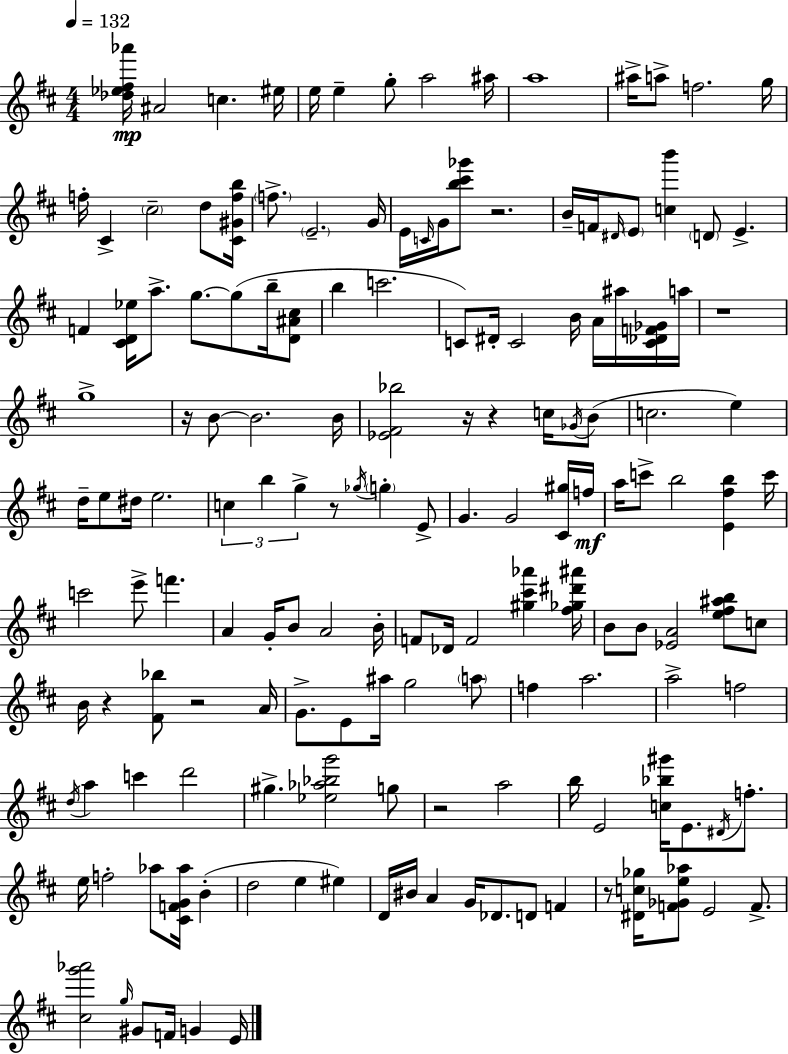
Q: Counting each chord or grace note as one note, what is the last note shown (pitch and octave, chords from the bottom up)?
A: E4